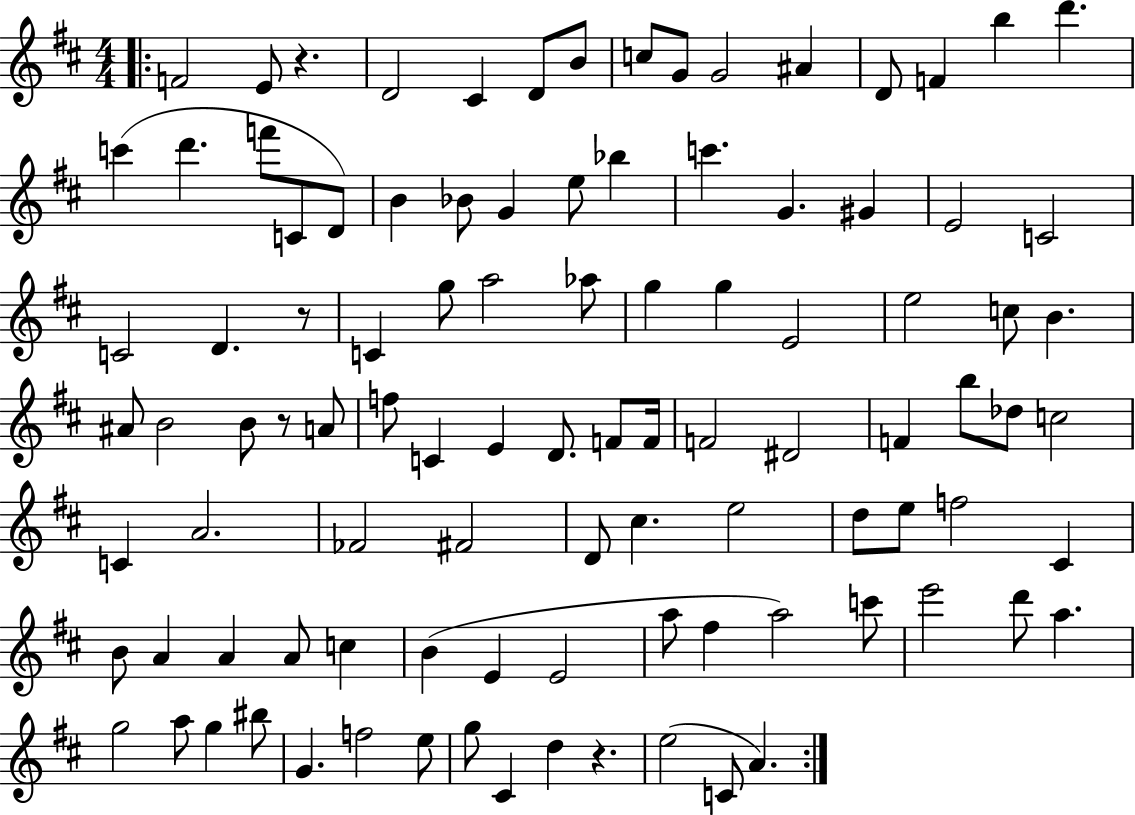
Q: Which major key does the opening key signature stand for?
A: D major